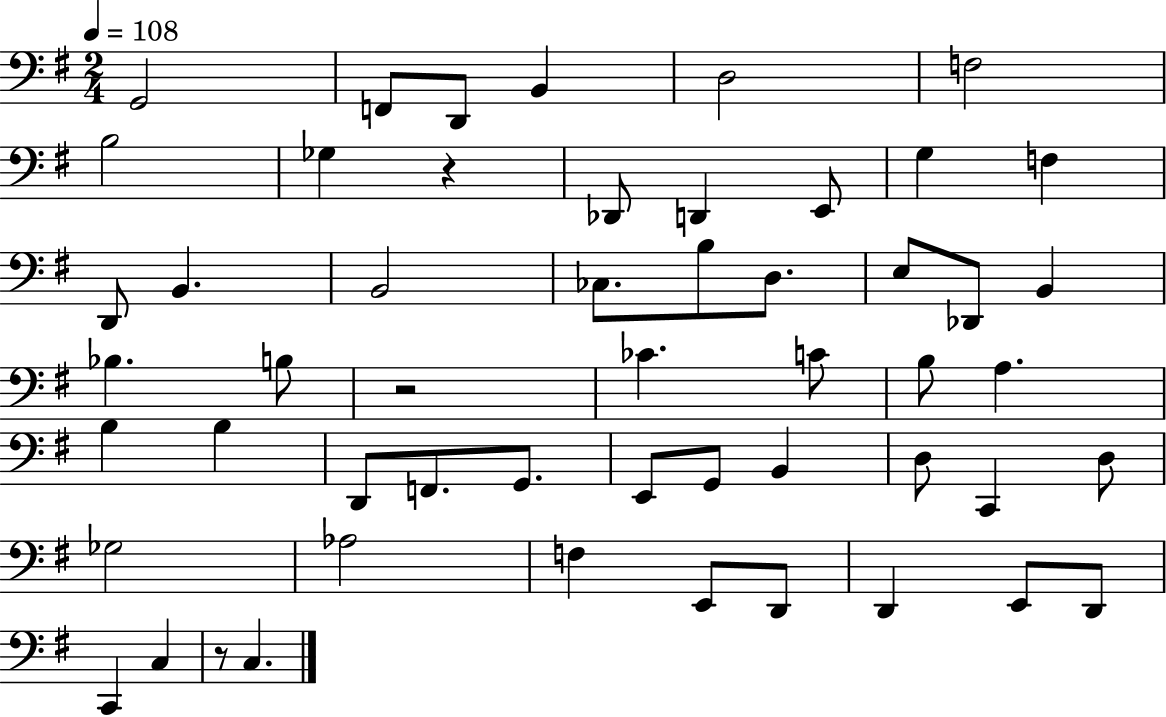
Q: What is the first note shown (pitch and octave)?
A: G2